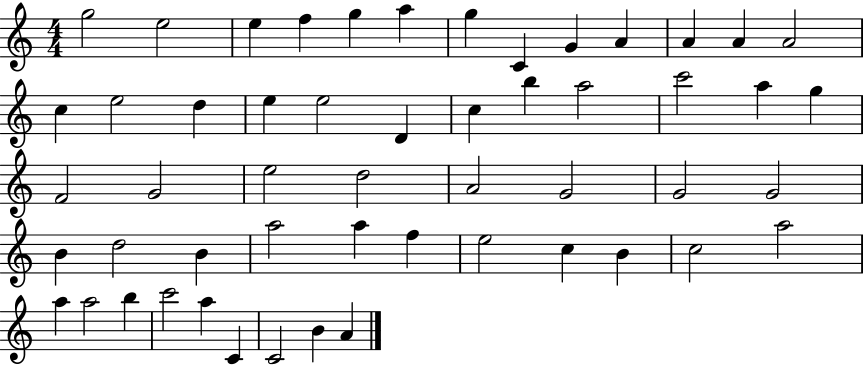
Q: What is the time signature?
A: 4/4